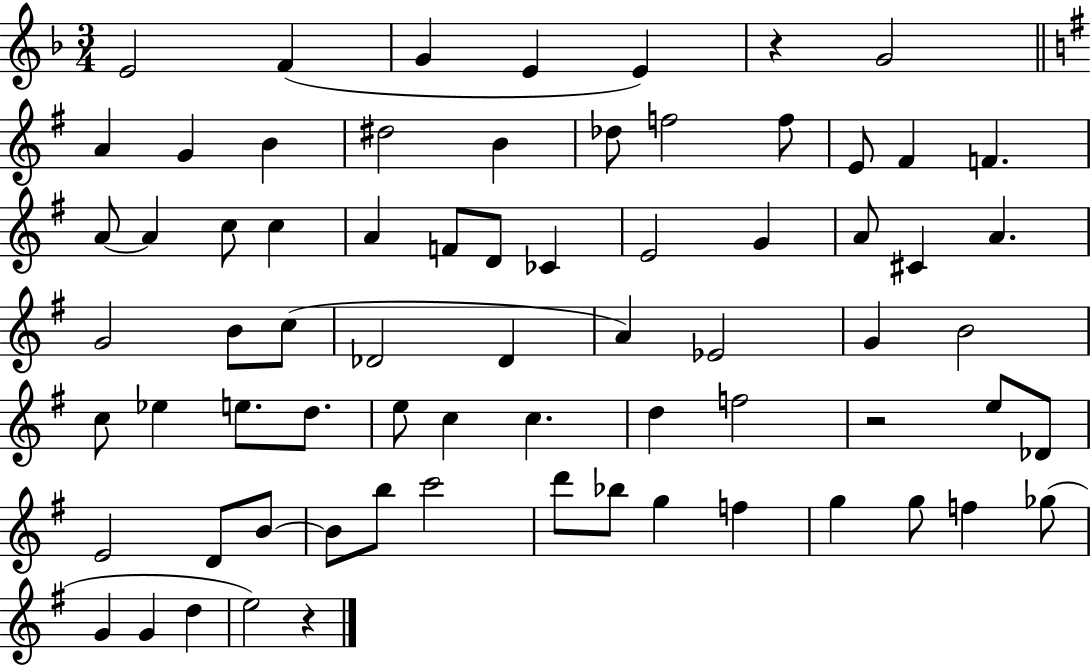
E4/h F4/q G4/q E4/q E4/q R/q G4/h A4/q G4/q B4/q D#5/h B4/q Db5/e F5/h F5/e E4/e F#4/q F4/q. A4/e A4/q C5/e C5/q A4/q F4/e D4/e Cb4/q E4/h G4/q A4/e C#4/q A4/q. G4/h B4/e C5/e Db4/h Db4/q A4/q Eb4/h G4/q B4/h C5/e Eb5/q E5/e. D5/e. E5/e C5/q C5/q. D5/q F5/h R/h E5/e Db4/e E4/h D4/e B4/e B4/e B5/e C6/h D6/e Bb5/e G5/q F5/q G5/q G5/e F5/q Gb5/e G4/q G4/q D5/q E5/h R/q